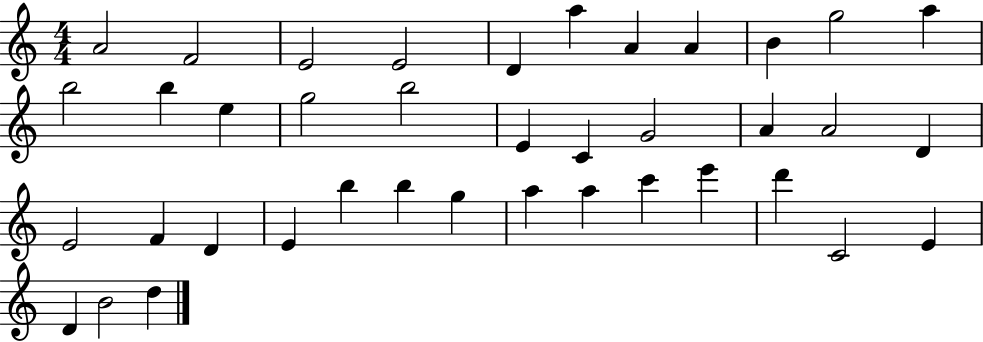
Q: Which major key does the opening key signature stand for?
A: C major